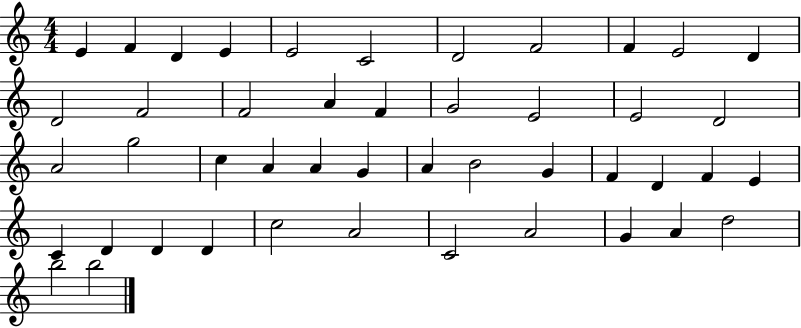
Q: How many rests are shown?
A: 0